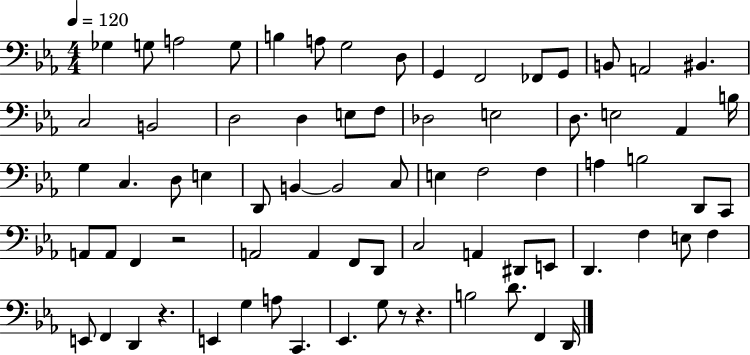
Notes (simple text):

Gb3/q G3/e A3/h G3/e B3/q A3/e G3/h D3/e G2/q F2/h Fb2/e G2/e B2/e A2/h B#2/q. C3/h B2/h D3/h D3/q E3/e F3/e Db3/h E3/h D3/e. E3/h Ab2/q B3/s G3/q C3/q. D3/e E3/q D2/e B2/q B2/h C3/e E3/q F3/h F3/q A3/q B3/h D2/e C2/e A2/e A2/e F2/q R/h A2/h A2/q F2/e D2/e C3/h A2/q D#2/e E2/e D2/q. F3/q E3/e F3/q E2/e F2/q D2/q R/q. E2/q G3/q A3/e C2/q. Eb2/q. G3/e R/e R/q. B3/h D4/e. F2/q D2/s